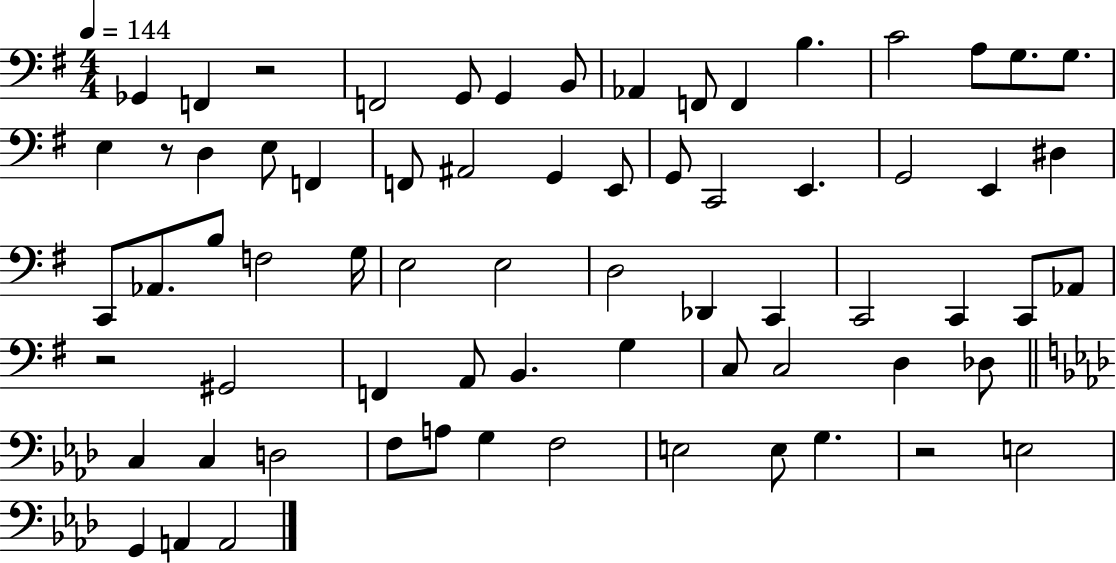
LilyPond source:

{
  \clef bass
  \numericTimeSignature
  \time 4/4
  \key g \major
  \tempo 4 = 144
  ges,4 f,4 r2 | f,2 g,8 g,4 b,8 | aes,4 f,8 f,4 b4. | c'2 a8 g8. g8. | \break e4 r8 d4 e8 f,4 | f,8 ais,2 g,4 e,8 | g,8 c,2 e,4. | g,2 e,4 dis4 | \break c,8 aes,8. b8 f2 g16 | e2 e2 | d2 des,4 c,4 | c,2 c,4 c,8 aes,8 | \break r2 gis,2 | f,4 a,8 b,4. g4 | c8 c2 d4 des8 | \bar "||" \break \key aes \major c4 c4 d2 | f8 a8 g4 f2 | e2 e8 g4. | r2 e2 | \break g,4 a,4 a,2 | \bar "|."
}